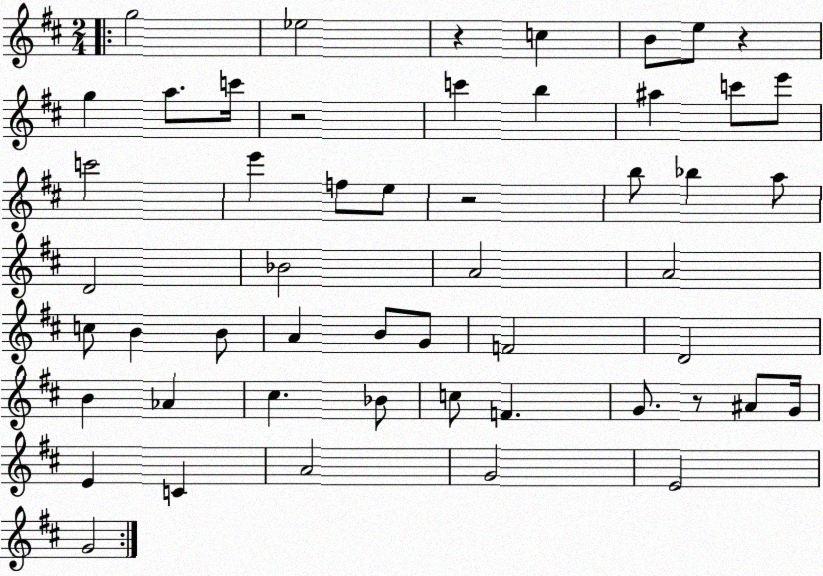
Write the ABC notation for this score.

X:1
T:
M:2/4
L:1/8
K:D
|: g4 | _e4 | z2 =c2 | B e z2 |
g2 a3/2 =c'/2 | z4 | =c'2 b2 | ^a2 =c' e' |
=c'4 | e'2 =f e | z4 | b _b2 a |
D4 | _B4 | A4 | A4 |
=c B2 B | A2 B G | =F4 | D4 |
B2 _A2 | c3 _B | =c =F3 | G3/2 z ^A G/2 |
E2 =C2 | A4 | G4 | E4 |
G4 :|